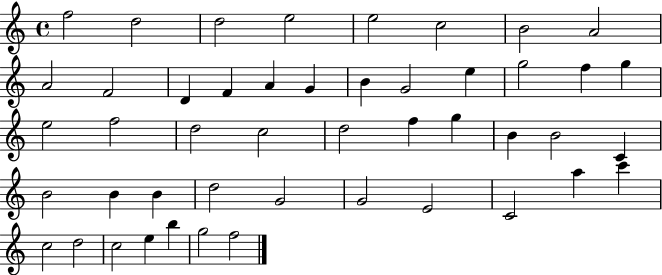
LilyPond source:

{
  \clef treble
  \time 4/4
  \defaultTimeSignature
  \key c \major
  f''2 d''2 | d''2 e''2 | e''2 c''2 | b'2 a'2 | \break a'2 f'2 | d'4 f'4 a'4 g'4 | b'4 g'2 e''4 | g''2 f''4 g''4 | \break e''2 f''2 | d''2 c''2 | d''2 f''4 g''4 | b'4 b'2 c'4 | \break b'2 b'4 b'4 | d''2 g'2 | g'2 e'2 | c'2 a''4 c'''4 | \break c''2 d''2 | c''2 e''4 b''4 | g''2 f''2 | \bar "|."
}